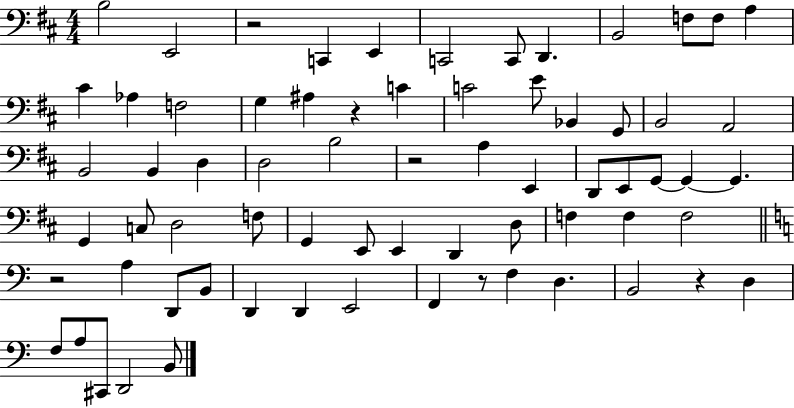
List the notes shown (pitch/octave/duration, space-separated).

B3/h E2/h R/h C2/q E2/q C2/h C2/e D2/q. B2/h F3/e F3/e A3/q C#4/q Ab3/q F3/h G3/q A#3/q R/q C4/q C4/h E4/e Bb2/q G2/e B2/h A2/h B2/h B2/q D3/q D3/h B3/h R/h A3/q E2/q D2/e E2/e G2/e G2/q G2/q. G2/q C3/e D3/h F3/e G2/q E2/e E2/q D2/q D3/e F3/q F3/q F3/h R/h A3/q D2/e B2/e D2/q D2/q E2/h F2/q R/e F3/q D3/q. B2/h R/q D3/q F3/e A3/e C#2/e D2/h B2/e